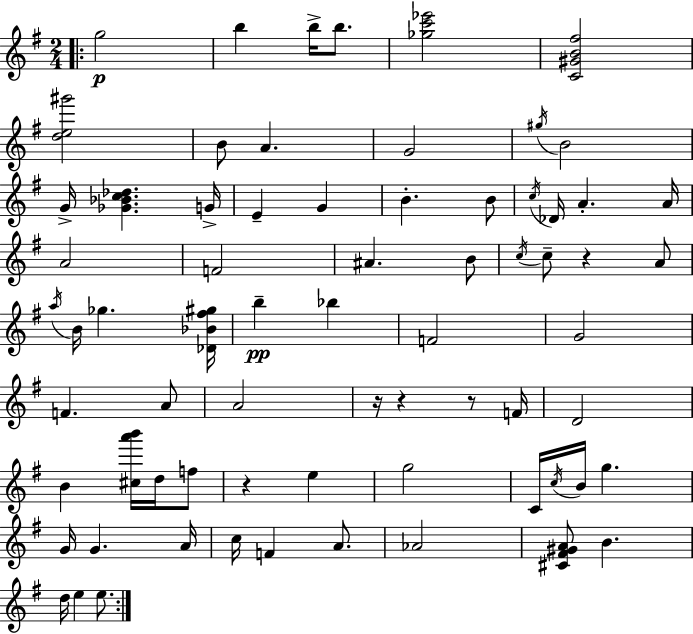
G5/h B5/q B5/s B5/e. [Gb5,C6,Eb6]/h [C4,G#4,B4,F#5]/h [D5,E5,G#6]/h B4/e A4/q. G4/h {G#5/s} B4/h G4/s [Gb4,Bb4,C5,Db5]/q. G4/s E4/q G4/q B4/q. B4/e {C5/s} Db4/s A4/q. A4/s A4/h F4/h A#4/q. B4/e {C5/s} C5/e R/q A4/e {A5/s} B4/s Gb5/q. [Db4,Bb4,F#5,G#5]/s B5/q Bb5/q F4/h G4/h F4/q. A4/e A4/h R/s R/q R/e F4/s D4/h B4/q [C#5,A6,B6]/s D5/s F5/e R/q E5/q G5/h C4/s {C5/s} B4/s G5/q. G4/s G4/q. A4/s C5/s F4/q A4/e. Ab4/h [C#4,F#4,G#4,A4]/e B4/q. D5/s E5/q E5/e.